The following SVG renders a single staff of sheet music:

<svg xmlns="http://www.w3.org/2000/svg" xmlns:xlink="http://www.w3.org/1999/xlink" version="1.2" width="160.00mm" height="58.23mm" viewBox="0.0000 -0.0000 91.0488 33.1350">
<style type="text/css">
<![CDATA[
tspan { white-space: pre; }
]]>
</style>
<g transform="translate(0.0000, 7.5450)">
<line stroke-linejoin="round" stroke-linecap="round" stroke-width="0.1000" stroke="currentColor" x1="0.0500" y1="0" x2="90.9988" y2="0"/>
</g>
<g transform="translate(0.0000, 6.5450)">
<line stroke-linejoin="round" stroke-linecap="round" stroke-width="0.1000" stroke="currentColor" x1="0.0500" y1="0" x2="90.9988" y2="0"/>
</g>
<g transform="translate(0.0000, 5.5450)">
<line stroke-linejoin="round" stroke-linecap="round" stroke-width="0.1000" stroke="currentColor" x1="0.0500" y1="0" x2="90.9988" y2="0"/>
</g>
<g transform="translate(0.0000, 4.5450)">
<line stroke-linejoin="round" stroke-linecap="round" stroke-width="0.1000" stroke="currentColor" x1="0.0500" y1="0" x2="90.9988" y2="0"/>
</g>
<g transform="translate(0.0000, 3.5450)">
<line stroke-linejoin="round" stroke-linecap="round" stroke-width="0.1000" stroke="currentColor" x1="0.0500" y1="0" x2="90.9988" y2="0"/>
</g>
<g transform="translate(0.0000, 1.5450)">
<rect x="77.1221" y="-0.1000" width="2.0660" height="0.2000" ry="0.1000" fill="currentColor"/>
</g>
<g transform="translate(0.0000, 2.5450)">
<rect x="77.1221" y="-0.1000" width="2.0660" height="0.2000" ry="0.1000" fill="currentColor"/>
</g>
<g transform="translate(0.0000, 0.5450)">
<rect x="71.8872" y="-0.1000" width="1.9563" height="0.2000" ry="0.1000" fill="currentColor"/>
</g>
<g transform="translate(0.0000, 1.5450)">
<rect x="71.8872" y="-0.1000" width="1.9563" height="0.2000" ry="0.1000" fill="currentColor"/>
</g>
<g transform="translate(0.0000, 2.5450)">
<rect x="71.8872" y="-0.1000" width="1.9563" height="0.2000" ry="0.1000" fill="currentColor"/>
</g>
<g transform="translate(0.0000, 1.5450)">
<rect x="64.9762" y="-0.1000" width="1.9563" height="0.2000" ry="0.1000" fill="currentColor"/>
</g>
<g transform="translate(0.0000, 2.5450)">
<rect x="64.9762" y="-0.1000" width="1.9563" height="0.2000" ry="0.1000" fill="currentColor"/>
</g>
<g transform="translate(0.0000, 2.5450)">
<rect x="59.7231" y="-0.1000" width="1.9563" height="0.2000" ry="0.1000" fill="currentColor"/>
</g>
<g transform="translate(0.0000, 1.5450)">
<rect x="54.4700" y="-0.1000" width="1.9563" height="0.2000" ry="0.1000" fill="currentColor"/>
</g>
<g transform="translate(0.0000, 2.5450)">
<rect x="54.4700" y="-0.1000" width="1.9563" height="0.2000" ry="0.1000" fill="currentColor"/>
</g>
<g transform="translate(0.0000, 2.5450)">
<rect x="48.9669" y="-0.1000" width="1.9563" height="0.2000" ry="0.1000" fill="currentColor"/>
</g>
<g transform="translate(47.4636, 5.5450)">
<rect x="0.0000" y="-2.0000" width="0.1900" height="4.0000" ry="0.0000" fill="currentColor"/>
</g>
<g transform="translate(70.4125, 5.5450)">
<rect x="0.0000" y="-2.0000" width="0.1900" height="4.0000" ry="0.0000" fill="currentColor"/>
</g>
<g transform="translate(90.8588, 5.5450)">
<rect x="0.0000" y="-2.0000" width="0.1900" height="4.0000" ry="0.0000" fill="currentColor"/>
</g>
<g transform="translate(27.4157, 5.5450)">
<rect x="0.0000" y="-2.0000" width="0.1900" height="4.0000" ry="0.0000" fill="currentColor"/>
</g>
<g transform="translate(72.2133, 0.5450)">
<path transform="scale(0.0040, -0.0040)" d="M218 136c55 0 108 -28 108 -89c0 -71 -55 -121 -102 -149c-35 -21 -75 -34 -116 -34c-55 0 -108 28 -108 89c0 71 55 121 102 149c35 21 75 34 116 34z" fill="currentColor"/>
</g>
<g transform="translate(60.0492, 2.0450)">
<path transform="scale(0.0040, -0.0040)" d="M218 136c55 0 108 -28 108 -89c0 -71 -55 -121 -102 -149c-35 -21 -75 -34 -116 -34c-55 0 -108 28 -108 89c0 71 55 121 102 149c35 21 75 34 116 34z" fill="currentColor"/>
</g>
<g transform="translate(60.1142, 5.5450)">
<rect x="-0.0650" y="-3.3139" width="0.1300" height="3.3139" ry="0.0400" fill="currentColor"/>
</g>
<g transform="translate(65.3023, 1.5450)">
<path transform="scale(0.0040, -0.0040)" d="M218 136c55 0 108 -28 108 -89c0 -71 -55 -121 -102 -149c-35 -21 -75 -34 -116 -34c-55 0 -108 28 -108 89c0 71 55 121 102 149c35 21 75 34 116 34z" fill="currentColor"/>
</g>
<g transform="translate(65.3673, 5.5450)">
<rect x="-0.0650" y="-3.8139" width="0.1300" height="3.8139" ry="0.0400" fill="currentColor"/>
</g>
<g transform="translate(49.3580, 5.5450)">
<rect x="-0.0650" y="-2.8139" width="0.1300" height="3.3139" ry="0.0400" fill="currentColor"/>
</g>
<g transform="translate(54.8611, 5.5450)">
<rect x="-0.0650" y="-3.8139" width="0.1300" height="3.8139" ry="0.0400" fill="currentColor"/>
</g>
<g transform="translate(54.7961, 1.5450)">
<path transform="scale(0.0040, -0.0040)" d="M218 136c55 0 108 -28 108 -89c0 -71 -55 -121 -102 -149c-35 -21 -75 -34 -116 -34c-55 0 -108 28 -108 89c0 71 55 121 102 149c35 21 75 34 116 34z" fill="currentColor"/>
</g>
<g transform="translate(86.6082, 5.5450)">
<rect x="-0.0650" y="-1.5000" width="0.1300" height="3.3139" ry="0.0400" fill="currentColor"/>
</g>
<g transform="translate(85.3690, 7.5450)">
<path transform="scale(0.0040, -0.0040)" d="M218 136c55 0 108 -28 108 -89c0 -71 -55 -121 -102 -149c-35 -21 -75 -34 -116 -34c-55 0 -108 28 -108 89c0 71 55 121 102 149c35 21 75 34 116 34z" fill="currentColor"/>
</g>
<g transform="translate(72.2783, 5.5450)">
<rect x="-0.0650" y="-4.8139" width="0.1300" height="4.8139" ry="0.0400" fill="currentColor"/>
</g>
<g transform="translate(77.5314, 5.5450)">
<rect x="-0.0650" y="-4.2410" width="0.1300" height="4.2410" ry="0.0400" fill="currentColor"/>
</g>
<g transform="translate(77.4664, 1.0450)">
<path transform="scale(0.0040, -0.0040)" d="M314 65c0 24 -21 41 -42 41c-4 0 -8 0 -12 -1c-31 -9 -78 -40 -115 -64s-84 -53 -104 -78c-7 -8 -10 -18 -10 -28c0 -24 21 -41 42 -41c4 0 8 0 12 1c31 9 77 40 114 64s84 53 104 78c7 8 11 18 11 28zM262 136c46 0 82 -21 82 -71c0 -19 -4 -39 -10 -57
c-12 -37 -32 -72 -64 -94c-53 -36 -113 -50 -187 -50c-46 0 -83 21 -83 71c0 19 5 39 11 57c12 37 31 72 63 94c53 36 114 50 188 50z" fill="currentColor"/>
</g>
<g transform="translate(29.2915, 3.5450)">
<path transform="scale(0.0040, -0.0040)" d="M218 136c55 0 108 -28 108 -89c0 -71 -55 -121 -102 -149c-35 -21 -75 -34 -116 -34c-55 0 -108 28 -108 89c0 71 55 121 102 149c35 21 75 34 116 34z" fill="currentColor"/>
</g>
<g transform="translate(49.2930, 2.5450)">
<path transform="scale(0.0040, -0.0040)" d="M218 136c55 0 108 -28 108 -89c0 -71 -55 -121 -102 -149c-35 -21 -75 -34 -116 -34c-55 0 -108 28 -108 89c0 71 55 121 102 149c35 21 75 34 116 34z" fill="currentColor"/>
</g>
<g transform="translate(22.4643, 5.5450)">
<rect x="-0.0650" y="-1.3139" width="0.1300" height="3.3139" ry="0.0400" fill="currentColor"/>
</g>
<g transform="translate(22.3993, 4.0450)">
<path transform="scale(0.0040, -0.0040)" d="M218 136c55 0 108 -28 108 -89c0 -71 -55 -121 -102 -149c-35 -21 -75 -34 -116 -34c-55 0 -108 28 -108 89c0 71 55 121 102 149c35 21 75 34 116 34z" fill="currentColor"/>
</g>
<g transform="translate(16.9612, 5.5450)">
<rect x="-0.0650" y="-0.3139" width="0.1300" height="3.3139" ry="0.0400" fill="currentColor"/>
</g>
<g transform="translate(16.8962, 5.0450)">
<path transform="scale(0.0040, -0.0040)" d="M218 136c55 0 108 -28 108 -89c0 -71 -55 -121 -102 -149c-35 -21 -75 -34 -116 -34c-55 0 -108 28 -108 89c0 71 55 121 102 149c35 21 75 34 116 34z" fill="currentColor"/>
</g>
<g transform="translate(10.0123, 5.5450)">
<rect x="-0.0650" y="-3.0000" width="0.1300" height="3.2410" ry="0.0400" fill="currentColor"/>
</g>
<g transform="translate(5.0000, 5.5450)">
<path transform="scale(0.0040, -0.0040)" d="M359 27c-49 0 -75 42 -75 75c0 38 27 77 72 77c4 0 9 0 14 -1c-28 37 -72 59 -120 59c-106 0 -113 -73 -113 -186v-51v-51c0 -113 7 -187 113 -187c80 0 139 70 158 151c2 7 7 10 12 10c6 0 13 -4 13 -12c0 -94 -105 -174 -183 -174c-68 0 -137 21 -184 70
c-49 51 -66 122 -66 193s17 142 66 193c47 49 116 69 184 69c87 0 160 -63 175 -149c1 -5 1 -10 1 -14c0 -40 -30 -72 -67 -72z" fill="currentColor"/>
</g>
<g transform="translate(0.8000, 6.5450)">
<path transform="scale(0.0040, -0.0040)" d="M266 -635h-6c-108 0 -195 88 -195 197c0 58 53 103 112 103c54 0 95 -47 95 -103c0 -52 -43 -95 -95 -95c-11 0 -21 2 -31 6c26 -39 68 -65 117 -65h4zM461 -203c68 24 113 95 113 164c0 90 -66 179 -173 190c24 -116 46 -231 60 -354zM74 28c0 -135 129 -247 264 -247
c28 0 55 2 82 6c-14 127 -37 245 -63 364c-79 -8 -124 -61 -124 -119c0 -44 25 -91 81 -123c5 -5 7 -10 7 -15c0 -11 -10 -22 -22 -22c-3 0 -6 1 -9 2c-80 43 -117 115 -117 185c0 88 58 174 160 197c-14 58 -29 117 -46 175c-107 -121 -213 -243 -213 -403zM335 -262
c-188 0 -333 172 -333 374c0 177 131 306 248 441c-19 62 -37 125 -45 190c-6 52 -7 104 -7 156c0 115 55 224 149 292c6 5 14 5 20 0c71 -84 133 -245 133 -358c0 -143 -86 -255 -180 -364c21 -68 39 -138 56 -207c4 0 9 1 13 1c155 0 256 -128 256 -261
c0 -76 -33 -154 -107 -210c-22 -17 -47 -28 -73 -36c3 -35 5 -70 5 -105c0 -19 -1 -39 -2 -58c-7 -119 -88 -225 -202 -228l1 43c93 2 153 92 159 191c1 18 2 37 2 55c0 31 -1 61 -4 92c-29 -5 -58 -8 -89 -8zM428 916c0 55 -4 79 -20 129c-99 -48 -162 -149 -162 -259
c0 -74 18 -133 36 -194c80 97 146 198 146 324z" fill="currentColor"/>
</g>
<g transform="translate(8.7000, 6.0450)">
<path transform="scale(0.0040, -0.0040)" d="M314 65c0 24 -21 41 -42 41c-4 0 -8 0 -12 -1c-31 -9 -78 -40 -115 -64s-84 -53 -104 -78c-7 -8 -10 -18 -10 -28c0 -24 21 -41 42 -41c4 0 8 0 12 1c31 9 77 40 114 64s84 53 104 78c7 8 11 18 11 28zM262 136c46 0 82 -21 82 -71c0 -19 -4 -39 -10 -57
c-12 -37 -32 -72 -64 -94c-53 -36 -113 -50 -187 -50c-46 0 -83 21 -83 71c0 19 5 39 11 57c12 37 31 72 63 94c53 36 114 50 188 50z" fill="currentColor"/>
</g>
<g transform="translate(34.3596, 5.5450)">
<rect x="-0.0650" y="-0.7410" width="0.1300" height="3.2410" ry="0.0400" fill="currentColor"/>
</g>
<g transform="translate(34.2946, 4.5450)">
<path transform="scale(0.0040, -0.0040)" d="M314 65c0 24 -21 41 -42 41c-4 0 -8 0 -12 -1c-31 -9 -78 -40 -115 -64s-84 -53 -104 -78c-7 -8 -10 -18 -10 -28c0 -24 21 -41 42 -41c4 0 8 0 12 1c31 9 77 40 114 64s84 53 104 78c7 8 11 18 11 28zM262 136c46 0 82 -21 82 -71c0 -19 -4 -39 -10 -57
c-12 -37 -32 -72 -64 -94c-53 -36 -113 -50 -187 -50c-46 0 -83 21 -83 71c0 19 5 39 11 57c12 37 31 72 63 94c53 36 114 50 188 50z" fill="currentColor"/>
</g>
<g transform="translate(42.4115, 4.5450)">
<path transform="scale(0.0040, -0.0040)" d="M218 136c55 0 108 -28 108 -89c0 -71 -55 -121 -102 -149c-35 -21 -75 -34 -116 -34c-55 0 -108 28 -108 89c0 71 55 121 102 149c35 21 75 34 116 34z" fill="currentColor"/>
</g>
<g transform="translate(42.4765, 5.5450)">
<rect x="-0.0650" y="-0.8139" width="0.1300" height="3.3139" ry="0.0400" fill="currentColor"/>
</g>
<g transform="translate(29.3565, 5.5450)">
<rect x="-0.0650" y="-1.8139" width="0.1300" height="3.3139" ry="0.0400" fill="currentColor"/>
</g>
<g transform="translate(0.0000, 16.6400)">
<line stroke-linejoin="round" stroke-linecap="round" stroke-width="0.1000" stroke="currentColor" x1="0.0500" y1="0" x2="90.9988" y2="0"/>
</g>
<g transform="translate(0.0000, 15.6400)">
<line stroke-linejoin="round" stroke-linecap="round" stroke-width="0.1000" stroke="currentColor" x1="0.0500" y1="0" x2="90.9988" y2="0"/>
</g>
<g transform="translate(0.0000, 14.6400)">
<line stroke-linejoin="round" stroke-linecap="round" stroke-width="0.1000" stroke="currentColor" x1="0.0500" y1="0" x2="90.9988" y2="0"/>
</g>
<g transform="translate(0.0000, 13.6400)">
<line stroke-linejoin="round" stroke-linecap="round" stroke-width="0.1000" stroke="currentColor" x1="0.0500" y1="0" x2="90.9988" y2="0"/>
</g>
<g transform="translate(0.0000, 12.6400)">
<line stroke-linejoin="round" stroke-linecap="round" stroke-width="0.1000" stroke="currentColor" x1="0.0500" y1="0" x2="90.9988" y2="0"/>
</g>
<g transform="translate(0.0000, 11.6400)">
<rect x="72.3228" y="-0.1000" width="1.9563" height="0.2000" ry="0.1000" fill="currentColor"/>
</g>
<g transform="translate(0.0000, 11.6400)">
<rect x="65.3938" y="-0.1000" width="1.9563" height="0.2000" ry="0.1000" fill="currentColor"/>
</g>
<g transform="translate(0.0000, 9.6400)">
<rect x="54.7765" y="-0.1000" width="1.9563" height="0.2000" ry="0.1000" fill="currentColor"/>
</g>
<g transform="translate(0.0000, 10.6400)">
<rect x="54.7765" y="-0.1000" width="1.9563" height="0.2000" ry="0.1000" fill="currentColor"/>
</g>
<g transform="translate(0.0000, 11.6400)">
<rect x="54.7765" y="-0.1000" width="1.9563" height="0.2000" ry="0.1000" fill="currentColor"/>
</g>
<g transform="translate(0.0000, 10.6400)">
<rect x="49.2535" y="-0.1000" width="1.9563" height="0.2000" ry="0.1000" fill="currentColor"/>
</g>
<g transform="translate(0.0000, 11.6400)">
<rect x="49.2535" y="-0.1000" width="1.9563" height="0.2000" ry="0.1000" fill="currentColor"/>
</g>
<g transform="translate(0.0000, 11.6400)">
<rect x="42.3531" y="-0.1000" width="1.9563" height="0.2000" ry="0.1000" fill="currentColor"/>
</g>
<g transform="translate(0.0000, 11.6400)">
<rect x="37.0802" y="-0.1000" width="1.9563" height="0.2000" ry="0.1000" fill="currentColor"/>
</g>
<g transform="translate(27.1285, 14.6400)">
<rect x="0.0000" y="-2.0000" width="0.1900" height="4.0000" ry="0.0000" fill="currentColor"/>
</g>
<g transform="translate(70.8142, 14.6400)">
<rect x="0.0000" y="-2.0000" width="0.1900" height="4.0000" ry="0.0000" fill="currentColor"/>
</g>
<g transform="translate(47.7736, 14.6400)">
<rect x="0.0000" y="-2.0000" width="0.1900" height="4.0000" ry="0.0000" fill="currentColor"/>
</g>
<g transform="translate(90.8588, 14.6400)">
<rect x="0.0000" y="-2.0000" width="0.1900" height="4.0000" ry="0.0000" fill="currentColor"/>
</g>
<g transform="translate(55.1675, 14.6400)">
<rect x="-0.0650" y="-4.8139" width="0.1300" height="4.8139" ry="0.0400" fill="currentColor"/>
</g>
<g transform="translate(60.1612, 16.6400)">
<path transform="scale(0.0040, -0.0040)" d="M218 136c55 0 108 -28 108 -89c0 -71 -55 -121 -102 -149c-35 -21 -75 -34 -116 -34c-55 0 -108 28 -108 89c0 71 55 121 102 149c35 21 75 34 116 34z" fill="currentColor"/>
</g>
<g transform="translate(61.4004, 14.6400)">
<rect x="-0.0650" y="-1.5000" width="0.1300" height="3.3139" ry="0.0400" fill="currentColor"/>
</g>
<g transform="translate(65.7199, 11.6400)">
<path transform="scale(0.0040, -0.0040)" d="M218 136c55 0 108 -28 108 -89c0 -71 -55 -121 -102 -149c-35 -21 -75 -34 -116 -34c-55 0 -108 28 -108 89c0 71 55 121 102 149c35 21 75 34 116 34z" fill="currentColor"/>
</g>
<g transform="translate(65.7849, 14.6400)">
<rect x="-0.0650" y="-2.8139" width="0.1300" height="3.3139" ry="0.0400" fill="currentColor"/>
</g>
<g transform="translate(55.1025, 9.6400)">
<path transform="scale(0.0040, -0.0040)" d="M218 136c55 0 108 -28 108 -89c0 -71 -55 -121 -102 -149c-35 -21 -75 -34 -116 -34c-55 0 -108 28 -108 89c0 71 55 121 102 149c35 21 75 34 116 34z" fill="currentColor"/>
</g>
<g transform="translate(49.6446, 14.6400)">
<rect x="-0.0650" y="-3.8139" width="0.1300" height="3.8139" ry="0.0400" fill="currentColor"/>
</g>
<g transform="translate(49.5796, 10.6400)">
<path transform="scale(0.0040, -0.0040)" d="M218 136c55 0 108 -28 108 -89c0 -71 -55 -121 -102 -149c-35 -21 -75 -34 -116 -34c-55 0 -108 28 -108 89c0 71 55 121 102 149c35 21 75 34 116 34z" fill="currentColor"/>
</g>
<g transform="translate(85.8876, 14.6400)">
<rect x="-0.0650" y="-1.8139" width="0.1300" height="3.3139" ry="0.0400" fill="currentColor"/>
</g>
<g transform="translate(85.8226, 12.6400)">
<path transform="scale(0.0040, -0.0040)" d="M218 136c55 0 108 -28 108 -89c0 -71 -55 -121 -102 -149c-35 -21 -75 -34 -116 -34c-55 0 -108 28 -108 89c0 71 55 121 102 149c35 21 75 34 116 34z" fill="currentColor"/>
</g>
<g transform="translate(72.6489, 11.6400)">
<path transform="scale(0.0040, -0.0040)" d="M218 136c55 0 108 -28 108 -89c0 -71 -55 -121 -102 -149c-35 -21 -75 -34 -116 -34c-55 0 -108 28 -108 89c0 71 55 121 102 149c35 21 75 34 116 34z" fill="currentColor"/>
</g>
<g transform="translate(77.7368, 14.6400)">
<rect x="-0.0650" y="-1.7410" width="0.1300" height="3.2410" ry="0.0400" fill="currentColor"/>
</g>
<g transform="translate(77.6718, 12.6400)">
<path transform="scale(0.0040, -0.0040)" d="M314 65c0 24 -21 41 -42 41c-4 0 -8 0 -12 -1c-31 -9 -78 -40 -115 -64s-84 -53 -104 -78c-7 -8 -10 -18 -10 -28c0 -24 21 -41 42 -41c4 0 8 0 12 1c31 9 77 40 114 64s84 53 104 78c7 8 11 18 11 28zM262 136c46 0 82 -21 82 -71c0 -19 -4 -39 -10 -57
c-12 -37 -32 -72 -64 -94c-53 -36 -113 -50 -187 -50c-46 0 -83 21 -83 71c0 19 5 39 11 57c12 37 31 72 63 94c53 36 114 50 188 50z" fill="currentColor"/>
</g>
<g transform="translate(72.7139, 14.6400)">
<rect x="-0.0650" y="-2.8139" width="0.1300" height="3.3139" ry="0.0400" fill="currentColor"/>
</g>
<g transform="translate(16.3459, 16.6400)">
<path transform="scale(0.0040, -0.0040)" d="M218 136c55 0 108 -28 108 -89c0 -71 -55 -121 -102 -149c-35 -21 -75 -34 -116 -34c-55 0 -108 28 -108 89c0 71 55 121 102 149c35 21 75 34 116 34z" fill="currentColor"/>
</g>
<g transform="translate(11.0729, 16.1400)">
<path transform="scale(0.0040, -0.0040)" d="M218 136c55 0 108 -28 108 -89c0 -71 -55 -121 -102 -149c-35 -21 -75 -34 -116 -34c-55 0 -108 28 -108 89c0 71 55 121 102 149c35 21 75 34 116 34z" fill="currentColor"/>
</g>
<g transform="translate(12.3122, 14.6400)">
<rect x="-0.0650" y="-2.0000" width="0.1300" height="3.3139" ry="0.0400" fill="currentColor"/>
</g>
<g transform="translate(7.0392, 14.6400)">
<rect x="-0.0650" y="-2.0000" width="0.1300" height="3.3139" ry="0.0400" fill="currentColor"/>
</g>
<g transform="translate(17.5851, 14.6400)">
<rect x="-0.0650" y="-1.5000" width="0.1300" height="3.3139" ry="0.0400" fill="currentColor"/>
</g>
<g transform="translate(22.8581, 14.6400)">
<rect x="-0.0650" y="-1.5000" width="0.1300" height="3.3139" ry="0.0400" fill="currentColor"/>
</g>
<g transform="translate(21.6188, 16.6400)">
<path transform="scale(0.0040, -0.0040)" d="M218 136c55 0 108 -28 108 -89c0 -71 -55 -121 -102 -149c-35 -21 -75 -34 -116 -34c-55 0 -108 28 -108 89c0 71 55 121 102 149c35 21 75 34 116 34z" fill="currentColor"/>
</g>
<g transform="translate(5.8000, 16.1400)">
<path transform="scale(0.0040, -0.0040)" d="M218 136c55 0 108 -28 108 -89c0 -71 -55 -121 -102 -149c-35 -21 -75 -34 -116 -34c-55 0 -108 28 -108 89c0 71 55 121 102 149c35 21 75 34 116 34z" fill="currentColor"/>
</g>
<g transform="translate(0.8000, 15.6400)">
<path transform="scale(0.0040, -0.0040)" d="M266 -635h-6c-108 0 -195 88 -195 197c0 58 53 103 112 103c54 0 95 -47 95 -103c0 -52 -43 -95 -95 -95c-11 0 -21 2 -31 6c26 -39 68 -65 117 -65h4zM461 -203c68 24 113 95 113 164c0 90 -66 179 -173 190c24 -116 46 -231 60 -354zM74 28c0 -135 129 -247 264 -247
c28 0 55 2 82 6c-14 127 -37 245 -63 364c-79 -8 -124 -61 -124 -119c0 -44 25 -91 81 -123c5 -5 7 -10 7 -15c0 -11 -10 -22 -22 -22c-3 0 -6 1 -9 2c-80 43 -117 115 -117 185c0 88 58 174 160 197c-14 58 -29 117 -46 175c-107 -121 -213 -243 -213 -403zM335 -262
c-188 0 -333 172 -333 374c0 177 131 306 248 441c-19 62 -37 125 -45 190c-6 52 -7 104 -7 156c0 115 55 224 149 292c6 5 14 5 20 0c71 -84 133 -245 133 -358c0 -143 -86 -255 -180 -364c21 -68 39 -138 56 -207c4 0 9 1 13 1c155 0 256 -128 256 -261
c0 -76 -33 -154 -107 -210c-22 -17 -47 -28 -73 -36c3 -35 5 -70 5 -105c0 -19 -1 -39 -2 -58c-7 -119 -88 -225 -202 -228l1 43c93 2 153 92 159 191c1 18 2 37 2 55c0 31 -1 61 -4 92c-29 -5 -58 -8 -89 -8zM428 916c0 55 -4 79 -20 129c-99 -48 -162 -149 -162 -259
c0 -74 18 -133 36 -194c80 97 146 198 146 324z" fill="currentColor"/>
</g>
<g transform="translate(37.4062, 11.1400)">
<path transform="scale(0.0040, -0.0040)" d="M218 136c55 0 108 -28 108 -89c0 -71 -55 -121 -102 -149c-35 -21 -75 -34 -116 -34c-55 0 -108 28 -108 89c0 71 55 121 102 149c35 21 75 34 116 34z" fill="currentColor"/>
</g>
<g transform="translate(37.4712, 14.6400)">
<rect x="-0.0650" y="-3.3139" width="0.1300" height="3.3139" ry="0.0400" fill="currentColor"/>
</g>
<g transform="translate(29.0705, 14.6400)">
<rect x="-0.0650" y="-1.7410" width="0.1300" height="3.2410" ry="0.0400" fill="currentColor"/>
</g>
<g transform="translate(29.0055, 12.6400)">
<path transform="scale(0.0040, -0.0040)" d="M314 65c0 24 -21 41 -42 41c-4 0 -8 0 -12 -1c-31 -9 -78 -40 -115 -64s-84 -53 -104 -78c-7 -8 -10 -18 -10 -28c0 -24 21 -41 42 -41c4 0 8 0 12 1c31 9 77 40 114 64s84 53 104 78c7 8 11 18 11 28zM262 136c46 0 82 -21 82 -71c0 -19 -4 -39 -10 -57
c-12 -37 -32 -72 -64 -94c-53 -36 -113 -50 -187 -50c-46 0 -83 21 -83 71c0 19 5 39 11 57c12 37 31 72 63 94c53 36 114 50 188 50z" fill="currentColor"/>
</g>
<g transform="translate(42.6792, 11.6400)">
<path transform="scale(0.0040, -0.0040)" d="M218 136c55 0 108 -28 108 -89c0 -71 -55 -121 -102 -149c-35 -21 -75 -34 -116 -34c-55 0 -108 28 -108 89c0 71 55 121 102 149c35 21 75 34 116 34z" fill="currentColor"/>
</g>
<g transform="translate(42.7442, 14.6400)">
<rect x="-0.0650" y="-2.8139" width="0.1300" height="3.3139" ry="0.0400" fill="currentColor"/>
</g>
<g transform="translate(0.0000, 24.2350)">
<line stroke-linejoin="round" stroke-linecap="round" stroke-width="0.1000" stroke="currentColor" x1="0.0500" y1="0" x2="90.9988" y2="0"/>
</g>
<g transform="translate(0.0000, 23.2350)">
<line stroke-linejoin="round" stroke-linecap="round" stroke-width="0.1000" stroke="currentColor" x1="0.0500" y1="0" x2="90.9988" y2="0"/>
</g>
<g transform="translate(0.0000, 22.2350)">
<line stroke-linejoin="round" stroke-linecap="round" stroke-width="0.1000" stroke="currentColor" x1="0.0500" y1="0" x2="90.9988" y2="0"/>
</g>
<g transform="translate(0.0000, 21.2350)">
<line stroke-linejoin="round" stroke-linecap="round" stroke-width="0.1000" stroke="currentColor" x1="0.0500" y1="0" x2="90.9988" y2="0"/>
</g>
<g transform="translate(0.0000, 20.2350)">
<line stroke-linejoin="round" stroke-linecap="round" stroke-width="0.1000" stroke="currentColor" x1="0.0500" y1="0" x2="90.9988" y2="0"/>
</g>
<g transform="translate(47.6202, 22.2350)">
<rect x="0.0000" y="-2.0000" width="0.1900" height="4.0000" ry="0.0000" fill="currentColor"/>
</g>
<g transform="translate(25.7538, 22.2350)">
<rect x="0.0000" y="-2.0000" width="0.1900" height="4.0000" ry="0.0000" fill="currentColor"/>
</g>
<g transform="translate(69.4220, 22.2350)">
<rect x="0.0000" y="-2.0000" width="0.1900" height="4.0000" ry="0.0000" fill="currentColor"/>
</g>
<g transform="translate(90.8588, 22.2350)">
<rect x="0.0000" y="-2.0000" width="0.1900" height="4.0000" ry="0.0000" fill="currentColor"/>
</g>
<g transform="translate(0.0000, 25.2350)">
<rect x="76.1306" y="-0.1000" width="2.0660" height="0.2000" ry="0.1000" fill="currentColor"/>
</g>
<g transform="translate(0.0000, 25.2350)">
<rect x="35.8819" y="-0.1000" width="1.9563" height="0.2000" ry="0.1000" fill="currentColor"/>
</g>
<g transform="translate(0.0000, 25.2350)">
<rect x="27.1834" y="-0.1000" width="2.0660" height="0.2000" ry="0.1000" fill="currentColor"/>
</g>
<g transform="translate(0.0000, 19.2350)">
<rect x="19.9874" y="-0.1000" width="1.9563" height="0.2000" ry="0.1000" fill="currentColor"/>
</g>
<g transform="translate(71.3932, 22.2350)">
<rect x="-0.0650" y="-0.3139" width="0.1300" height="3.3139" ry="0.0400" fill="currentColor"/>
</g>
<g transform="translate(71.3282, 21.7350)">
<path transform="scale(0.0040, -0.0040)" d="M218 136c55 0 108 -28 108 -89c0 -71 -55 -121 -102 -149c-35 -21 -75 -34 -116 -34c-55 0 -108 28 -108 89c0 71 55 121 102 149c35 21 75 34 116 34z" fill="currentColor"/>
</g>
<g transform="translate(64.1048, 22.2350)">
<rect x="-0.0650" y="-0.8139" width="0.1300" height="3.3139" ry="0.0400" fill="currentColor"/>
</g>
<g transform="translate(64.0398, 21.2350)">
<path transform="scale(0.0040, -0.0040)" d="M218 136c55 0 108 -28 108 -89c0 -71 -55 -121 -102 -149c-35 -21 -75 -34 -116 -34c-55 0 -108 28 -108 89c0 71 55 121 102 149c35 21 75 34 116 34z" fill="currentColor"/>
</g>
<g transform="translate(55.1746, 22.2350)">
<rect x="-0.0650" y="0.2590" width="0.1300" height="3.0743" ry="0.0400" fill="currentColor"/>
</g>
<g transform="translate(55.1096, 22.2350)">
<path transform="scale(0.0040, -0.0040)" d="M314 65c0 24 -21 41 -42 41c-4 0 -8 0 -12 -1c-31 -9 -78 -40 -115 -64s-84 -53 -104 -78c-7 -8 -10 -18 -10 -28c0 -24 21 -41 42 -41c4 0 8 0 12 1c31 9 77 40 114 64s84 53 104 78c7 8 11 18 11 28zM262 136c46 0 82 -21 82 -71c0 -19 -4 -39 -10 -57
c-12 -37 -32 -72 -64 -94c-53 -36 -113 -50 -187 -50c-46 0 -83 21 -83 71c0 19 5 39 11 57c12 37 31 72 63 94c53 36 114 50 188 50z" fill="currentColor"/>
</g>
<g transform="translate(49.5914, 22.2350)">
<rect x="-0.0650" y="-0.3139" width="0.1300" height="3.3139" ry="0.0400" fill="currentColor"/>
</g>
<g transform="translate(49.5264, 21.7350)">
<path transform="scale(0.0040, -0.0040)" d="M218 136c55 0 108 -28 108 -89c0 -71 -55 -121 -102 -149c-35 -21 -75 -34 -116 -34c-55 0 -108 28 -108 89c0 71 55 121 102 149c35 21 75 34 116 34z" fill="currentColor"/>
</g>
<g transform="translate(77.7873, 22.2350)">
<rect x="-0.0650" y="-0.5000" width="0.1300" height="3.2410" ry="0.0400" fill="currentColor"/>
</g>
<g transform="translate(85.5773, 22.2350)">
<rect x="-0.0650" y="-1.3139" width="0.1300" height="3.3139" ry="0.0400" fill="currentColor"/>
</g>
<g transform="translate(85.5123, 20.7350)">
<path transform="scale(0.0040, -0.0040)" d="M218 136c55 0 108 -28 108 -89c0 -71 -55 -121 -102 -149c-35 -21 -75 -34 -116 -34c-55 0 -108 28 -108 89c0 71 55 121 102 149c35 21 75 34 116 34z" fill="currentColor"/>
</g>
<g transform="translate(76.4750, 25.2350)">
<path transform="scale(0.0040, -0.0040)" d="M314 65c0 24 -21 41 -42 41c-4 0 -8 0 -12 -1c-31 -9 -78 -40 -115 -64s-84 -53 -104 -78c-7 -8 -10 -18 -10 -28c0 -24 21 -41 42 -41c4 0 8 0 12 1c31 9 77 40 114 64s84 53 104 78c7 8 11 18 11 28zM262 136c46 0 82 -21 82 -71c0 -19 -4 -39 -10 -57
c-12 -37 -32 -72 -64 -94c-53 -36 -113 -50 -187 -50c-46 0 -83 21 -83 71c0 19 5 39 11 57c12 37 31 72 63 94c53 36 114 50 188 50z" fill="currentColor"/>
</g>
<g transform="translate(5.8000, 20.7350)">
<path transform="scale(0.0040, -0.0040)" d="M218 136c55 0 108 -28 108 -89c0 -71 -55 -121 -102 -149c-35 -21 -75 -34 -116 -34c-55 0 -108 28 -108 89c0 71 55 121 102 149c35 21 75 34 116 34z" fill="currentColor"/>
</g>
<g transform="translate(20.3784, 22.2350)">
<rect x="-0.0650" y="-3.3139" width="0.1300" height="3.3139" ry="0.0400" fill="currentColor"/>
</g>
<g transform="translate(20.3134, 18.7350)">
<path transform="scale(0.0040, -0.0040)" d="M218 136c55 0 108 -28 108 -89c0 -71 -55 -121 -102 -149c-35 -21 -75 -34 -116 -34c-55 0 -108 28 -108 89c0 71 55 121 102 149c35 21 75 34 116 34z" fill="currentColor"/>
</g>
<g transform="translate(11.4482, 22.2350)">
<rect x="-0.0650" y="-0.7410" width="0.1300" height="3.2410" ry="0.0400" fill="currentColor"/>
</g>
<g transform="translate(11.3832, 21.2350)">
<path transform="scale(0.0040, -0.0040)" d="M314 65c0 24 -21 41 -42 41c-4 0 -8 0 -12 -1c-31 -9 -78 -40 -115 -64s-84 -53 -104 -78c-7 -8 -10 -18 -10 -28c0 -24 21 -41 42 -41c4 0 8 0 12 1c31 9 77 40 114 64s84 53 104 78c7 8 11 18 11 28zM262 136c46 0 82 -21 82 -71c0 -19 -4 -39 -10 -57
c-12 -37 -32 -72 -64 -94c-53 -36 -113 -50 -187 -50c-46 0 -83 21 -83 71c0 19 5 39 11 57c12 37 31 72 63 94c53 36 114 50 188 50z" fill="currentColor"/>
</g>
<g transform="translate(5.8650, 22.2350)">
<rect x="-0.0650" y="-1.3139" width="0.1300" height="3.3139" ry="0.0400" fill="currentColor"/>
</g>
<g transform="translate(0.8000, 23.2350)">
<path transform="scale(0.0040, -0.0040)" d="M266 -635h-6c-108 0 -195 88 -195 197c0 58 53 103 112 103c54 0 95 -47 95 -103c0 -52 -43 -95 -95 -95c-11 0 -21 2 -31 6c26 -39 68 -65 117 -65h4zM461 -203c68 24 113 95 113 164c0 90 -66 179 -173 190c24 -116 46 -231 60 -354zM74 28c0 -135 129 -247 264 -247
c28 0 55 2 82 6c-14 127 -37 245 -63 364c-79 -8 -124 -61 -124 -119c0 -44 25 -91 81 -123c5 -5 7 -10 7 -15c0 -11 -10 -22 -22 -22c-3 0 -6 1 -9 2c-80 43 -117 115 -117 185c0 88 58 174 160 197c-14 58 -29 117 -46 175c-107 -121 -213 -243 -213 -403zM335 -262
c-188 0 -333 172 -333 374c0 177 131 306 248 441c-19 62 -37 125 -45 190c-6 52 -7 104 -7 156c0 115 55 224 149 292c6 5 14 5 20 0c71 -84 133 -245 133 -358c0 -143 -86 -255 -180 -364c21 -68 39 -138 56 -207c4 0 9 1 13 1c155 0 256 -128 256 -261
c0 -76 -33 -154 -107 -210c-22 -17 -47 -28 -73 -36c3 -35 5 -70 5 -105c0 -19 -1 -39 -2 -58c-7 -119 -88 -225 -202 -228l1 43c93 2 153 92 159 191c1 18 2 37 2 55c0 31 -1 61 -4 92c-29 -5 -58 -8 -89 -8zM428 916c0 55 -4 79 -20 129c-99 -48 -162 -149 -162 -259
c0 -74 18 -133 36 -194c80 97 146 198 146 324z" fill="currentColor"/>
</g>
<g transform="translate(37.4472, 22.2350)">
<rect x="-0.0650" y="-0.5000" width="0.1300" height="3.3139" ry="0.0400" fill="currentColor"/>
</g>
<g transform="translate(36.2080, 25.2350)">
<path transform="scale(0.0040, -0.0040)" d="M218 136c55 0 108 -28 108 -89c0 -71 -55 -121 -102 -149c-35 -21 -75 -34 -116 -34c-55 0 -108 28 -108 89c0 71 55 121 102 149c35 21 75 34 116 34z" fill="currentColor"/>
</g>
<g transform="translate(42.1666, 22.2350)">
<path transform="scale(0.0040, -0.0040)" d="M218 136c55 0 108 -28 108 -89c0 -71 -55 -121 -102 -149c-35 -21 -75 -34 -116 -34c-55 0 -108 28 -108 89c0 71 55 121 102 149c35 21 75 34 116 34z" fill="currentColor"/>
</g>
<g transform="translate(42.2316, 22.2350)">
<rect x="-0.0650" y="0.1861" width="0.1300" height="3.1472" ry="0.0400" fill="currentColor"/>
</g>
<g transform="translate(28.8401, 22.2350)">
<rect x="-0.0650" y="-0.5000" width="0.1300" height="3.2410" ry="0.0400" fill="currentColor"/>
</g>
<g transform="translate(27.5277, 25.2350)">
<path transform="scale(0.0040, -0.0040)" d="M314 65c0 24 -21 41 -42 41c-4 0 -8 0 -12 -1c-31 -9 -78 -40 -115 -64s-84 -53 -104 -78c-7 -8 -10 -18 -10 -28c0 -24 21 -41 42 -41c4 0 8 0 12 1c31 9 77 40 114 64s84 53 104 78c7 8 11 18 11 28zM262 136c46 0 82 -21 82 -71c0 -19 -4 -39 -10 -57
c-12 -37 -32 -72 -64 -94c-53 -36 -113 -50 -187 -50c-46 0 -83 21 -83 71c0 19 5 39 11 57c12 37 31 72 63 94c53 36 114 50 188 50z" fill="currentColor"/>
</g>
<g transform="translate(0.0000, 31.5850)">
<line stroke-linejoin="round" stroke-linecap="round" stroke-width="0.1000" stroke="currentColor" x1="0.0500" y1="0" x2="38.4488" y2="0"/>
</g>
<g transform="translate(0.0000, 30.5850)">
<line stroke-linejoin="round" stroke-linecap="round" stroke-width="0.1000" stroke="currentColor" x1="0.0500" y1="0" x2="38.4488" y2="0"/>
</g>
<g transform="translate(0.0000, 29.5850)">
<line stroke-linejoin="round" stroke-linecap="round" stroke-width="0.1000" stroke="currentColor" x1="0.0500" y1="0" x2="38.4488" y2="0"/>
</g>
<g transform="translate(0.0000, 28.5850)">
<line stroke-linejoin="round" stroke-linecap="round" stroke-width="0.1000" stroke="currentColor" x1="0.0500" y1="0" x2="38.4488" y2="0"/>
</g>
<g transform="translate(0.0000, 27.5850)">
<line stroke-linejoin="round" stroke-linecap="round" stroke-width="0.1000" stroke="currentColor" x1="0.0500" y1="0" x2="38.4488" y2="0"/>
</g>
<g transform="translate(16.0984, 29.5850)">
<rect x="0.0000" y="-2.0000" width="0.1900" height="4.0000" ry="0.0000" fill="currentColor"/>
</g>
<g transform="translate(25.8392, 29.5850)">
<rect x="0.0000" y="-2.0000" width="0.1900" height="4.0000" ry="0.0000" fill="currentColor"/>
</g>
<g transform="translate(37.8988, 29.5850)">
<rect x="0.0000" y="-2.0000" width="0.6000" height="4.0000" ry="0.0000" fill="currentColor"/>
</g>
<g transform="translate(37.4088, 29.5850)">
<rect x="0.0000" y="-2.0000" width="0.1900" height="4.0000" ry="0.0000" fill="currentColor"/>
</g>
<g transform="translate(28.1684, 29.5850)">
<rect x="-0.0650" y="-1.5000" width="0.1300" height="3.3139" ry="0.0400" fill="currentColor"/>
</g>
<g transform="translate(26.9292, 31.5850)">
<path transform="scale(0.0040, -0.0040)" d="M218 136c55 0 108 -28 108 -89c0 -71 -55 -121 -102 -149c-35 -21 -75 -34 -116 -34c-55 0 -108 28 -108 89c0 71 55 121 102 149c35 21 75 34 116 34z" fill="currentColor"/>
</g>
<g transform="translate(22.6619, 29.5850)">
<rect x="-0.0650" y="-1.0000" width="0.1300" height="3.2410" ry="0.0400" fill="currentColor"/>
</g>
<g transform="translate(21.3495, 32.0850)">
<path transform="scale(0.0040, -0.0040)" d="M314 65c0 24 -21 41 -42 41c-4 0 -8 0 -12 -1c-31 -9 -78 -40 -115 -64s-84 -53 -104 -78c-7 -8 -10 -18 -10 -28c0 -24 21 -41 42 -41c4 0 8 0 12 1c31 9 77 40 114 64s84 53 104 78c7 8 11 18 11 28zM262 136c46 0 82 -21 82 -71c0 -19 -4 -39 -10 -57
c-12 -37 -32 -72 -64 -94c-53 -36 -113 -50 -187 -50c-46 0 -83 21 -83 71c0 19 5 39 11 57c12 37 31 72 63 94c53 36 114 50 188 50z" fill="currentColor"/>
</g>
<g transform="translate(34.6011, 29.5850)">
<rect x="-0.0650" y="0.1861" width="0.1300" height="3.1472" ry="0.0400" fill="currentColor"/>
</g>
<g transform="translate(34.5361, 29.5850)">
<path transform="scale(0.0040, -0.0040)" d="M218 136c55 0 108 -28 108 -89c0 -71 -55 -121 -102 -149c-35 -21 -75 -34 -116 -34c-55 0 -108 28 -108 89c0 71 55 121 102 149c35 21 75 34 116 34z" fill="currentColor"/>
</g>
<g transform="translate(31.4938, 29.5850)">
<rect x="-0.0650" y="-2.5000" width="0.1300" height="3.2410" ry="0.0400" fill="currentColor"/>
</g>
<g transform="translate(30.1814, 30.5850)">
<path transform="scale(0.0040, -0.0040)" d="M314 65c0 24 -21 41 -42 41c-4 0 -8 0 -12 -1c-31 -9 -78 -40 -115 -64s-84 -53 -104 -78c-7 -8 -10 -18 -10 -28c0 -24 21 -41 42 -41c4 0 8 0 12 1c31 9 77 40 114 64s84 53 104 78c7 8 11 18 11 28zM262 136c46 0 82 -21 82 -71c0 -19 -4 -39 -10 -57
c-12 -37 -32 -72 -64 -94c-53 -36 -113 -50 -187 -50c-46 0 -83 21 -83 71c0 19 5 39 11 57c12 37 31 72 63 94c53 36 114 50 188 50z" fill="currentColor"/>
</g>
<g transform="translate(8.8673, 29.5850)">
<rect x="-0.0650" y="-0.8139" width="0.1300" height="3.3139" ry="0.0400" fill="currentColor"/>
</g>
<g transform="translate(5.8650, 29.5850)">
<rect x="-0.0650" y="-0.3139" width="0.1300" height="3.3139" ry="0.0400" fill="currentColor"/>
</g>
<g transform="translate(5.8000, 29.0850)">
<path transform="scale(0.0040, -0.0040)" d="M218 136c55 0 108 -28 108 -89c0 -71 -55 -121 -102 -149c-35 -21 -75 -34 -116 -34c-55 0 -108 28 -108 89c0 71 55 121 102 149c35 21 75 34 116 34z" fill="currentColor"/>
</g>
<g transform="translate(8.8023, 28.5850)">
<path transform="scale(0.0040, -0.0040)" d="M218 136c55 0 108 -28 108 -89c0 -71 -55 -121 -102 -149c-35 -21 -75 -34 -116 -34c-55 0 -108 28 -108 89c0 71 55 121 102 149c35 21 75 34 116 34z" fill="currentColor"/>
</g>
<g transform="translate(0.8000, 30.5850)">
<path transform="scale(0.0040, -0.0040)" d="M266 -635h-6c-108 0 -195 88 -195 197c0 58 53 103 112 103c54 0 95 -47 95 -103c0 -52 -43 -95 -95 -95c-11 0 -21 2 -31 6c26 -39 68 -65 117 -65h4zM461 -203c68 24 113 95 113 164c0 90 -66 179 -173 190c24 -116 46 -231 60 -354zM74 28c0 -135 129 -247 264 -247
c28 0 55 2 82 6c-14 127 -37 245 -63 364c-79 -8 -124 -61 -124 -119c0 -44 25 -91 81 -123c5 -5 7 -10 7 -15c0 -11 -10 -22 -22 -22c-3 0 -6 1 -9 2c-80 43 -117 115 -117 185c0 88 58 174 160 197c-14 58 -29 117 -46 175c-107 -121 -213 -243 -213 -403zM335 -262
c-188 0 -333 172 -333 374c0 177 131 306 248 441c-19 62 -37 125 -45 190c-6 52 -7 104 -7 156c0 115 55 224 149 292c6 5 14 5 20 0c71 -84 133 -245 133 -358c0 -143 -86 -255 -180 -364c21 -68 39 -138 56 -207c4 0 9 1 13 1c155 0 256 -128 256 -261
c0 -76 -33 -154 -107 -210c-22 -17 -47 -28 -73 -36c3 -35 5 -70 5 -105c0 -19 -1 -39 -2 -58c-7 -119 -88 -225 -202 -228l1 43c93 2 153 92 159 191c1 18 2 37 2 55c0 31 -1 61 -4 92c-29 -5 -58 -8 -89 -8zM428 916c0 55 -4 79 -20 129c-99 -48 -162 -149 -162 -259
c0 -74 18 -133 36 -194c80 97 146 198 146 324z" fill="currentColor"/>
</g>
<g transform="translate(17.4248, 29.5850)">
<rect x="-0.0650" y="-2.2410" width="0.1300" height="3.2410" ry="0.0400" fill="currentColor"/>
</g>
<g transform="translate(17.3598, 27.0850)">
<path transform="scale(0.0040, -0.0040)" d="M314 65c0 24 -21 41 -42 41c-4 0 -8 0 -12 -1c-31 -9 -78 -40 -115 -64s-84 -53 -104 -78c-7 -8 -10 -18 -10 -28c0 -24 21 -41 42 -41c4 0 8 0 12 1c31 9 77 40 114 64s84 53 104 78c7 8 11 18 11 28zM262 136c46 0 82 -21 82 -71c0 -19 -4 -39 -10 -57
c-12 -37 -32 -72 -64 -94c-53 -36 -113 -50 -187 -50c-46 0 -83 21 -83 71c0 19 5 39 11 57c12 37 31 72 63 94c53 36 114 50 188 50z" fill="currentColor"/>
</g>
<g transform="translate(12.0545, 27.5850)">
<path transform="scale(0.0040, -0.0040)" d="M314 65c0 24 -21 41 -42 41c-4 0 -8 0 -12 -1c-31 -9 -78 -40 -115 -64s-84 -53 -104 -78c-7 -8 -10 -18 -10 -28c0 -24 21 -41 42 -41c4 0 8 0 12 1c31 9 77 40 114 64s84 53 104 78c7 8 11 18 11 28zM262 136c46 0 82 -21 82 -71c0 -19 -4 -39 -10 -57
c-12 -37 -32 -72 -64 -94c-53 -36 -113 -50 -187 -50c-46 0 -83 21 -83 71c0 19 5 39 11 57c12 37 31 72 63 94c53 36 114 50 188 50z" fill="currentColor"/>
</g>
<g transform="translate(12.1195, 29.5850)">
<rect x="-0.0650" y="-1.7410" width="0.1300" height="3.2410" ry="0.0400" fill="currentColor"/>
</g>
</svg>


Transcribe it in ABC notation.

X:1
T:
M:C
L:1/8
K:C
A4 c2 e2 | f2 d4 d2 | a2 c'2 b2 c'2 | e'2 d'4 E2 |
F2 F2 E2 E2 | f4 b2 a2 | c'2 e'2 E2 a2 | a2 f4 f2 |
e2 d4 b2 | C4 C2 B2 | c2 B4 d2 | c2 C4 e2 |
c2 d2 f4 | g4 D4 | E2 G4 B2 |]